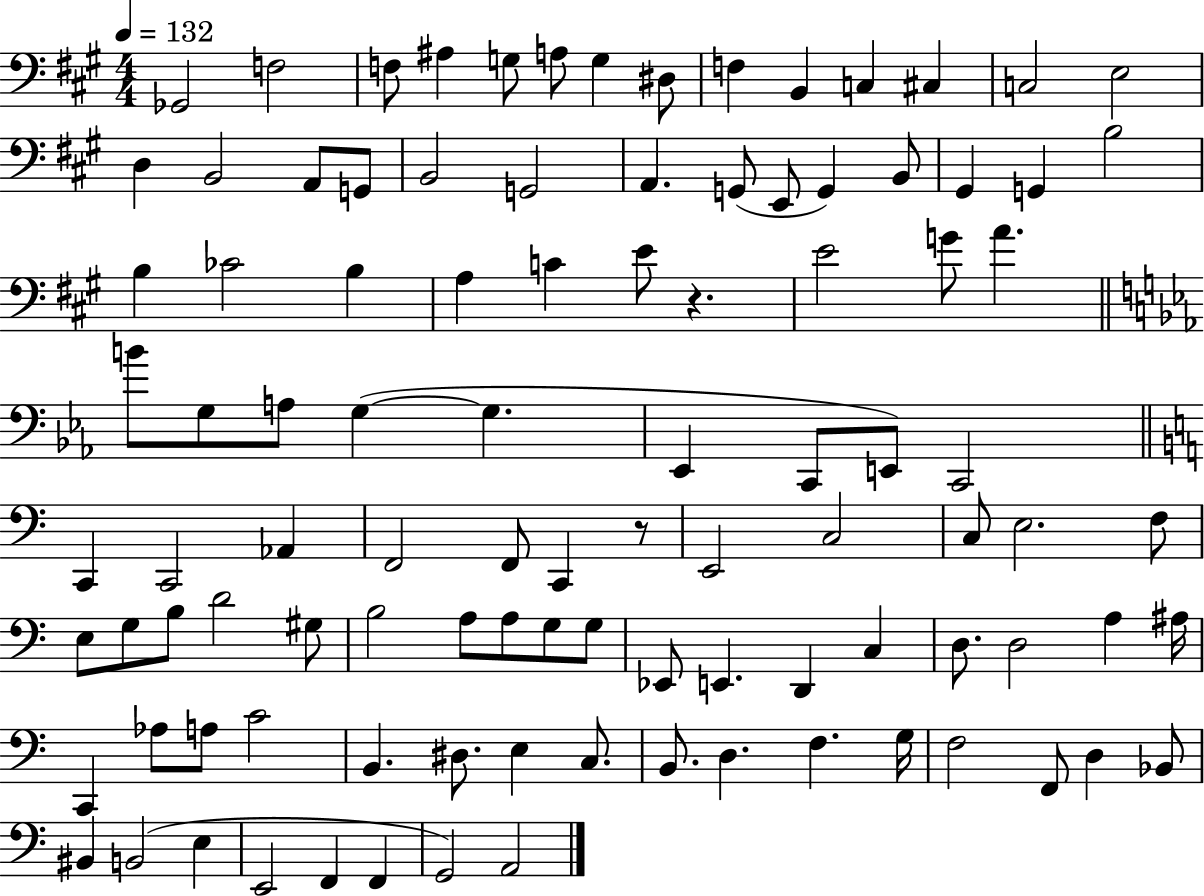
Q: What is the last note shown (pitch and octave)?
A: A2